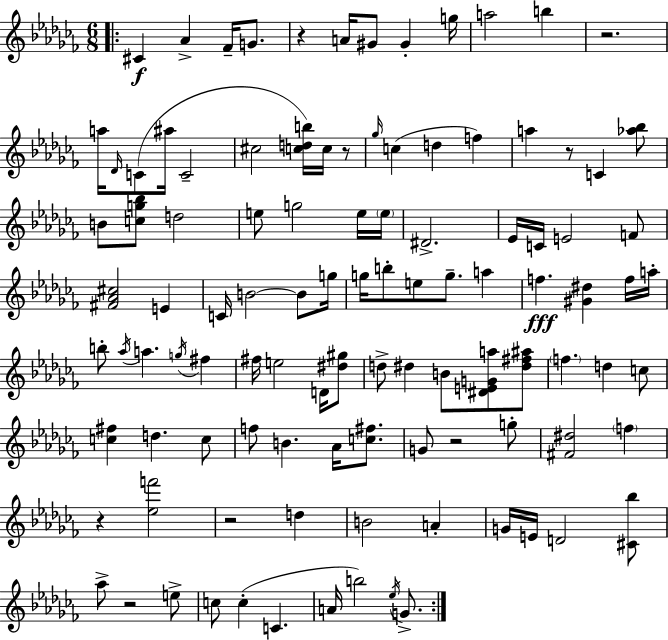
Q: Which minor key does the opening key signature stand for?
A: Ab minor